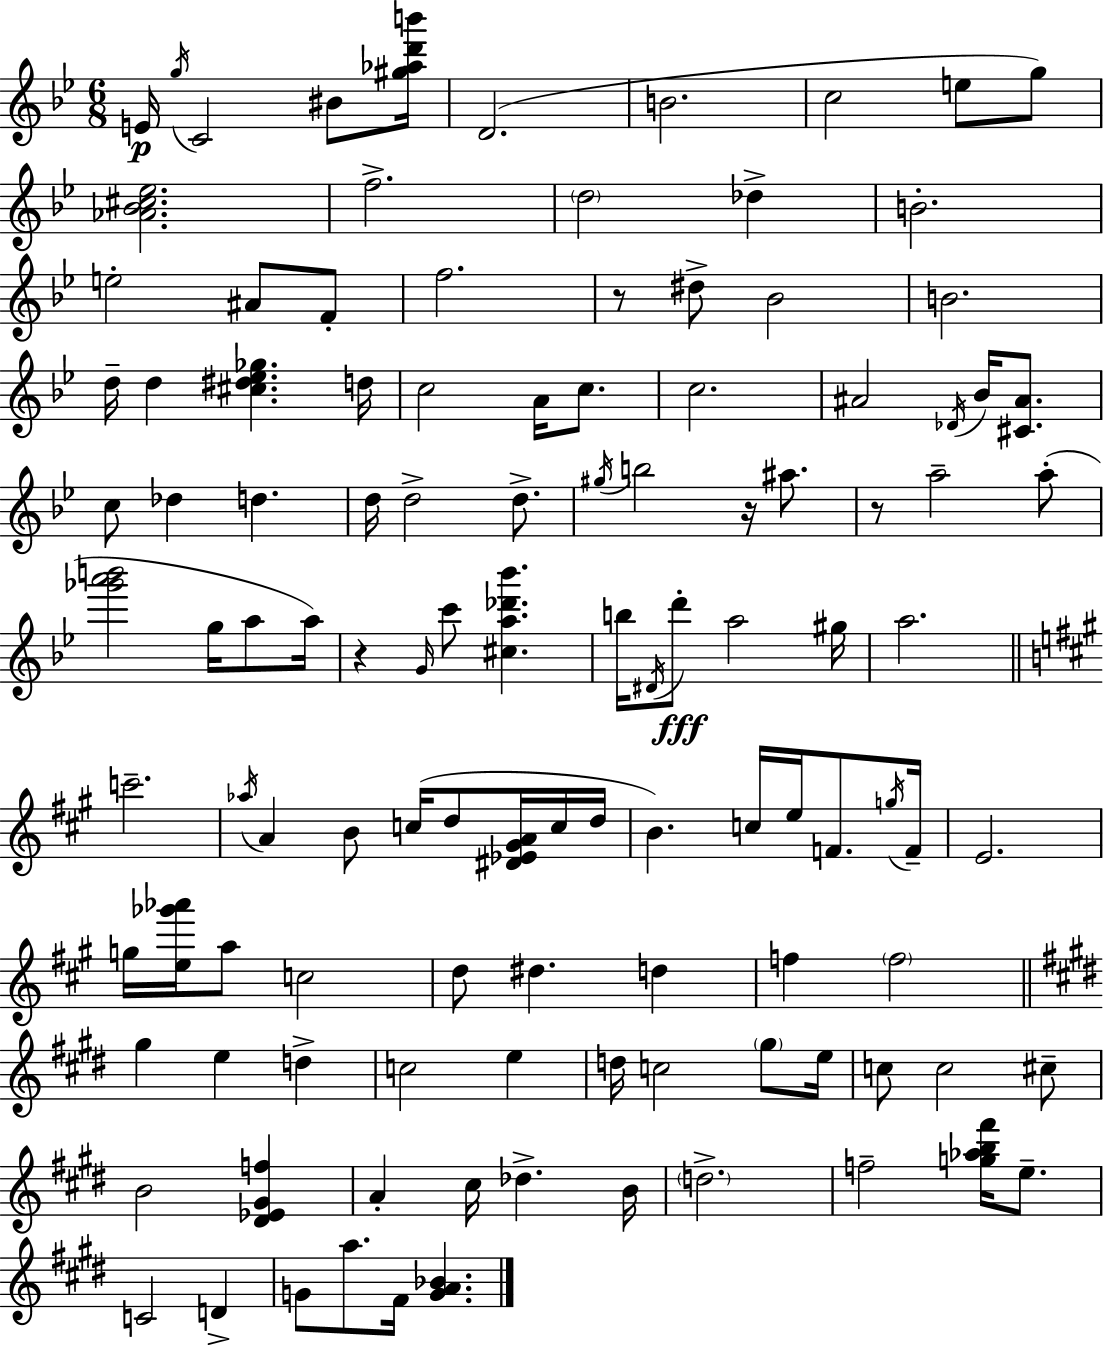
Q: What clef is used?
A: treble